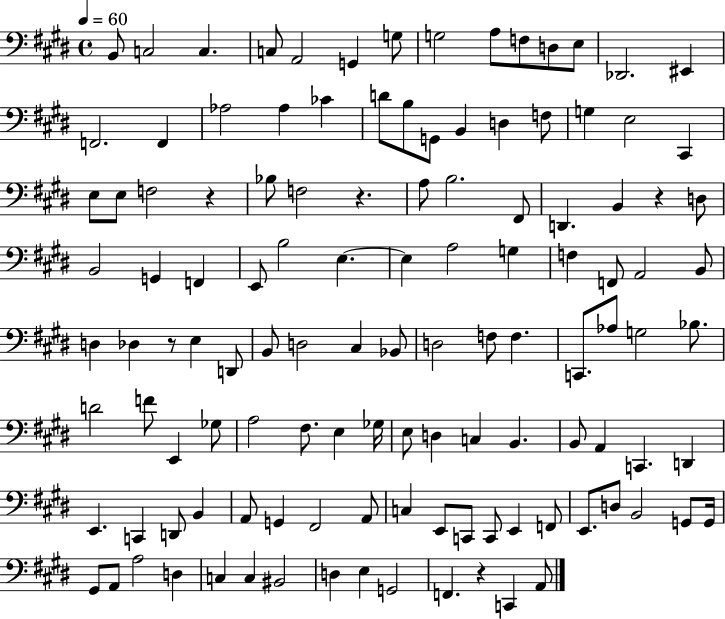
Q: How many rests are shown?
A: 5